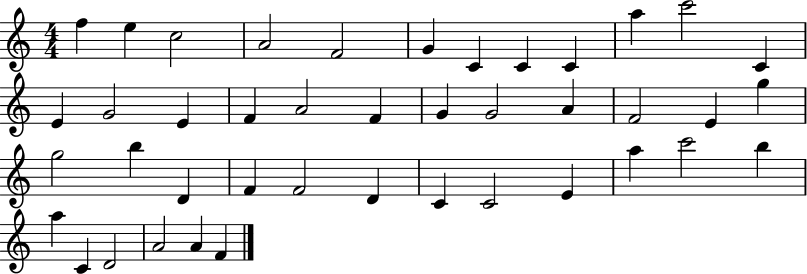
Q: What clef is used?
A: treble